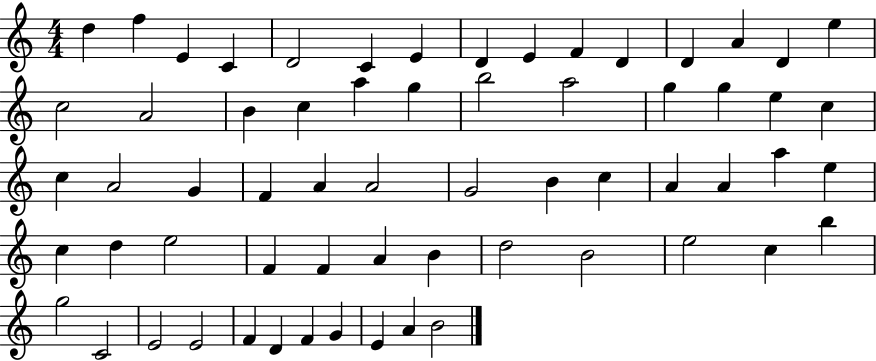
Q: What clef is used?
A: treble